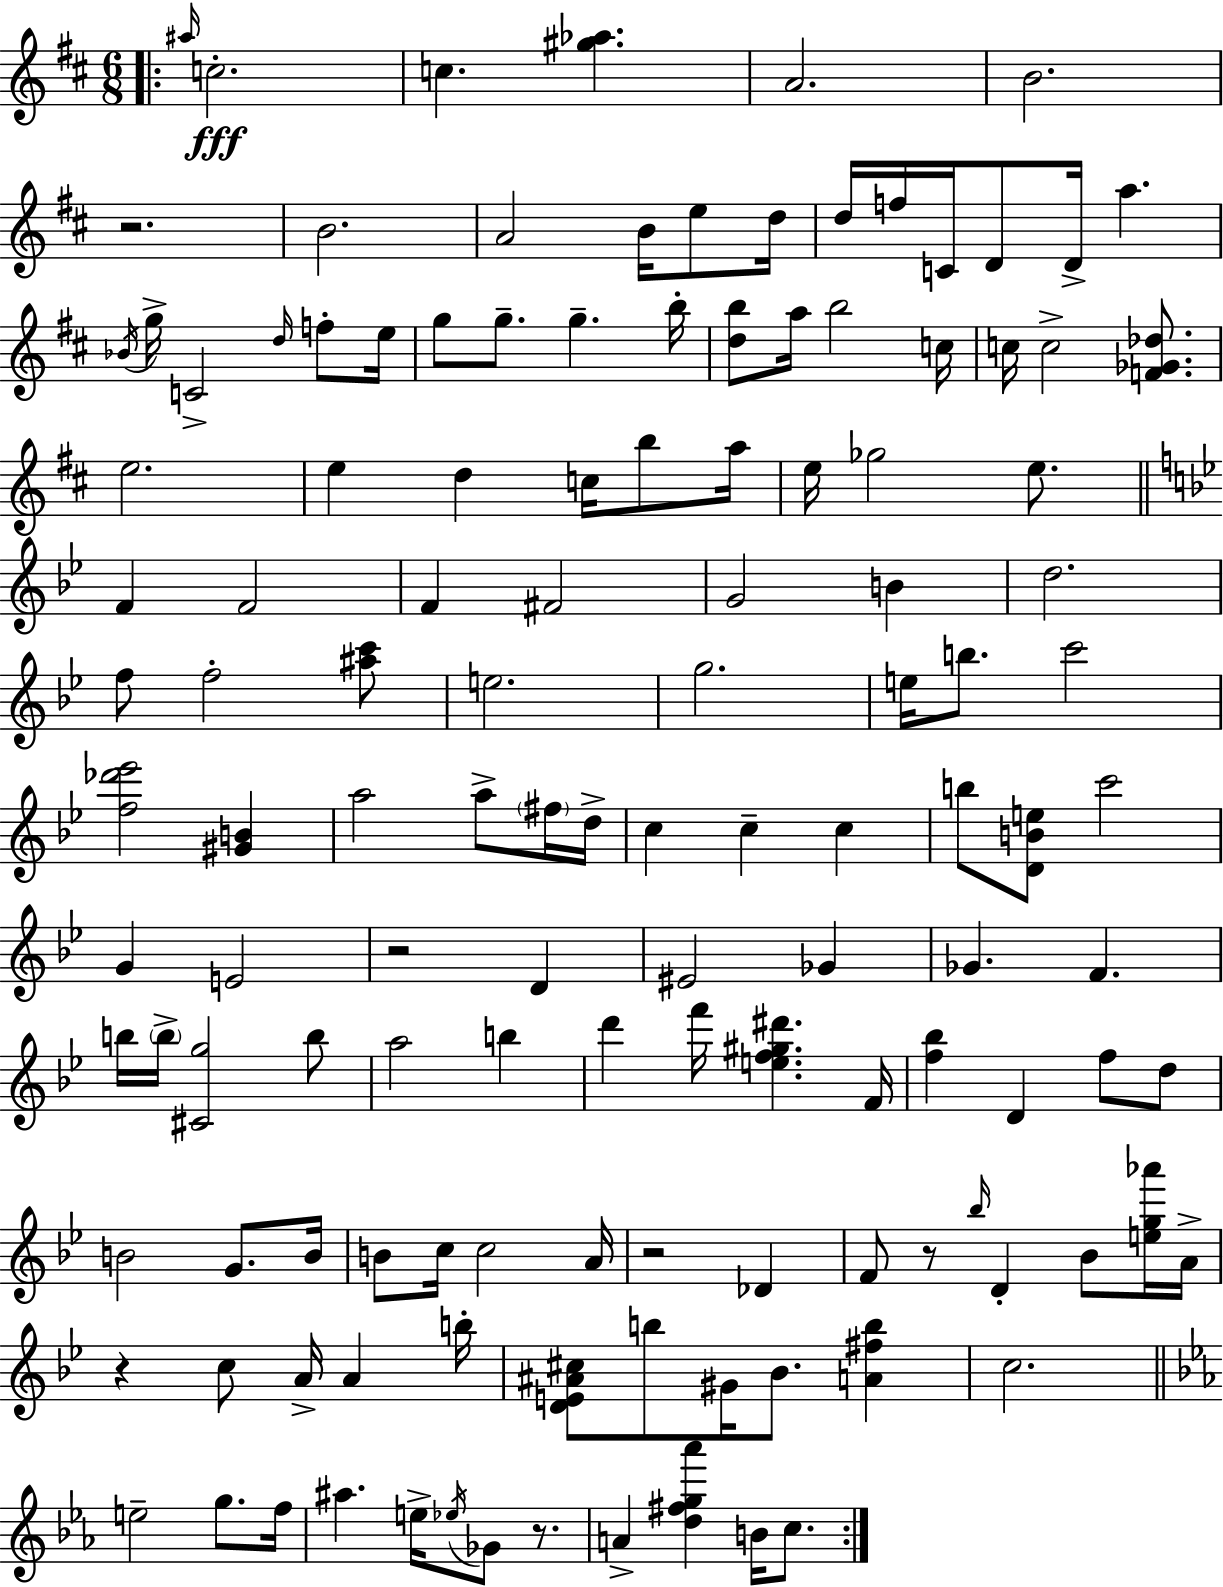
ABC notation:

X:1
T:
M:6/8
L:1/8
K:D
|: {^a/2} !fff!.=c6 | =c3 [^g_a]3 | A6 | B6 |
z6 | B6 | A4 B/2 e d/2 | d/2 =f/2 =C/2 D !accent!D/2 a3 |
{/_B/2} !accent!g/2 !accent!=C4 {d/2} .=f e/2 | g !tenuto!g3/2 !tenuto!g3 .b/2 | [db] a/2 b4 =c/2 | =c/2 !accent!=c4 [=F_G_d]3/2 |
e6 | e2 d2 =c/2 b a/2 | e/2 _g4 e3/2 ||
K:Bb
F2 F4 | F2 ^F4 | G4 =B2 | d6 |
f .f4 [^ac'] | =e6 | g6 | =e/2 =b3/2 c'4 |
[f_d'e']4 [^G=B]2 | a4 !accent!a ^f/2 !accent!d/2 | c2 !tenuto!c2 c2 | =b [D=B=e] c'4 |
G2 =E4 | z4 D2 | ^E4 _G2 | _G3 F3 |
=b/2 !accent!=b/2 [^Cg]4 =b | a4 =b2 | d'2 f'/2 [=ef^g^d']3 F/2 | [fb]2 D2 f d |
=B4 G3/2 =B/2 | =B c/2 c4 A/2 | z4 _D2 | F z {b/2} .D2 B [=eg_a']/2 !accent!=A/2 |
z2 c !accent!A/2 A2 .=b/2 | [D=E^A^c] =b ^G/2 _B3/2 [=A^f=b]2 | c6 ||
K:Cm
!tenuto!=e4 g3/2 f/2 | ^a3 !accent!=e/2 {/_e/2} _G z3/2 | !accent!=A2 [d^fg_a']2 =B/2 c3/2 :|